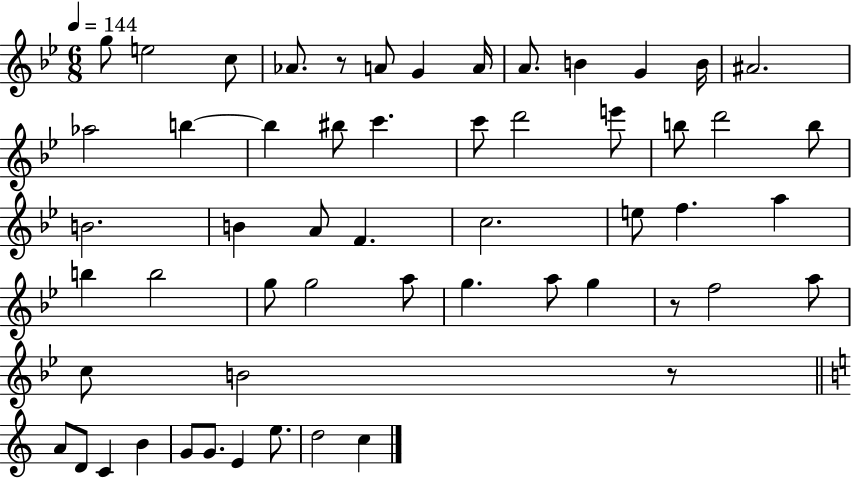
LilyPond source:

{
  \clef treble
  \numericTimeSignature
  \time 6/8
  \key bes \major
  \tempo 4 = 144
  g''8 e''2 c''8 | aes'8. r8 a'8 g'4 a'16 | a'8. b'4 g'4 b'16 | ais'2. | \break aes''2 b''4~ | b''4 bis''8 c'''4. | c'''8 d'''2 e'''8 | b''8 d'''2 b''8 | \break b'2. | b'4 a'8 f'4. | c''2. | e''8 f''4. a''4 | \break b''4 b''2 | g''8 g''2 a''8 | g''4. a''8 g''4 | r8 f''2 a''8 | \break c''8 b'2 r8 | \bar "||" \break \key c \major a'8 d'8 c'4 b'4 | g'8 g'8. e'4 e''8. | d''2 c''4 | \bar "|."
}